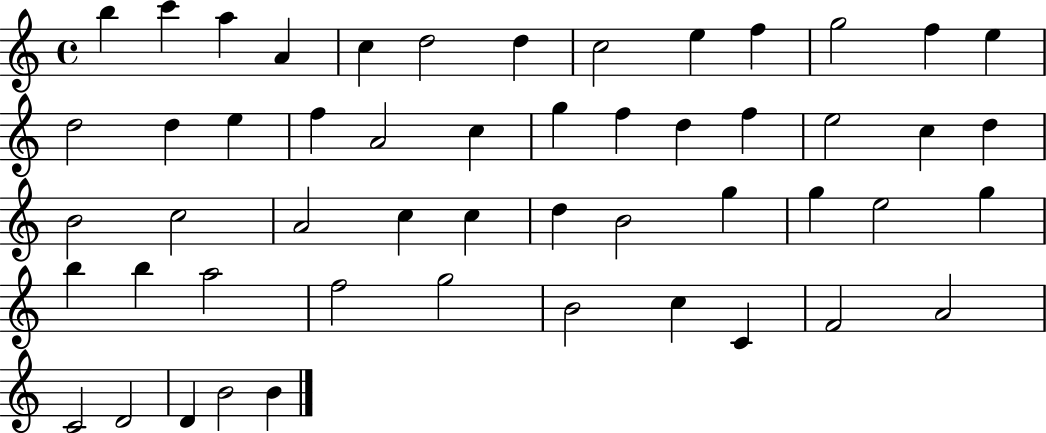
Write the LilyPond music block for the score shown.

{
  \clef treble
  \time 4/4
  \defaultTimeSignature
  \key c \major
  b''4 c'''4 a''4 a'4 | c''4 d''2 d''4 | c''2 e''4 f''4 | g''2 f''4 e''4 | \break d''2 d''4 e''4 | f''4 a'2 c''4 | g''4 f''4 d''4 f''4 | e''2 c''4 d''4 | \break b'2 c''2 | a'2 c''4 c''4 | d''4 b'2 g''4 | g''4 e''2 g''4 | \break b''4 b''4 a''2 | f''2 g''2 | b'2 c''4 c'4 | f'2 a'2 | \break c'2 d'2 | d'4 b'2 b'4 | \bar "|."
}